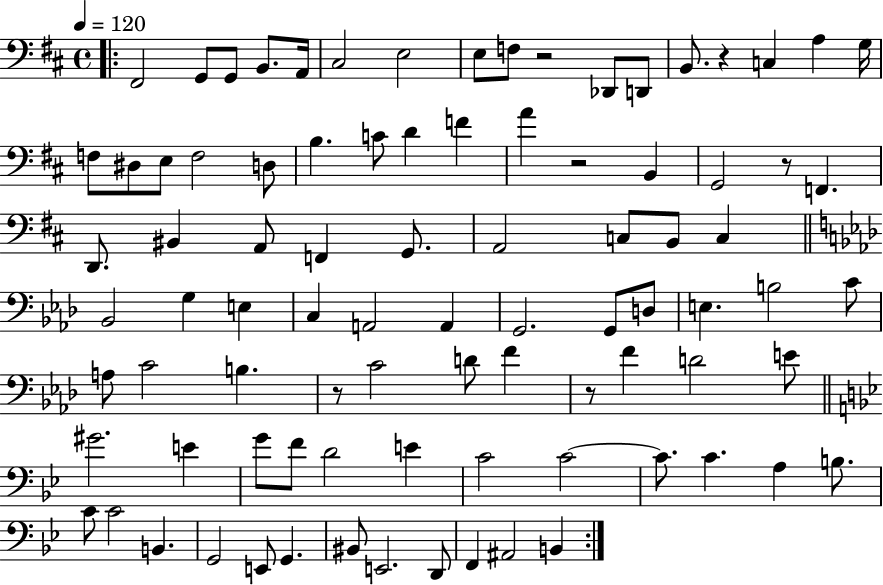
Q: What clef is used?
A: bass